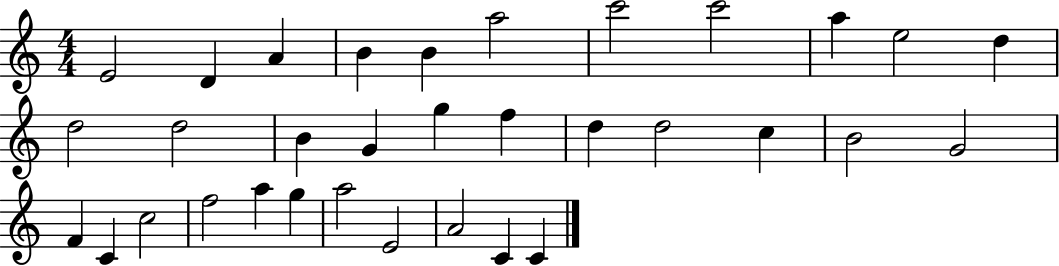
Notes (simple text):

E4/h D4/q A4/q B4/q B4/q A5/h C6/h C6/h A5/q E5/h D5/q D5/h D5/h B4/q G4/q G5/q F5/q D5/q D5/h C5/q B4/h G4/h F4/q C4/q C5/h F5/h A5/q G5/q A5/h E4/h A4/h C4/q C4/q